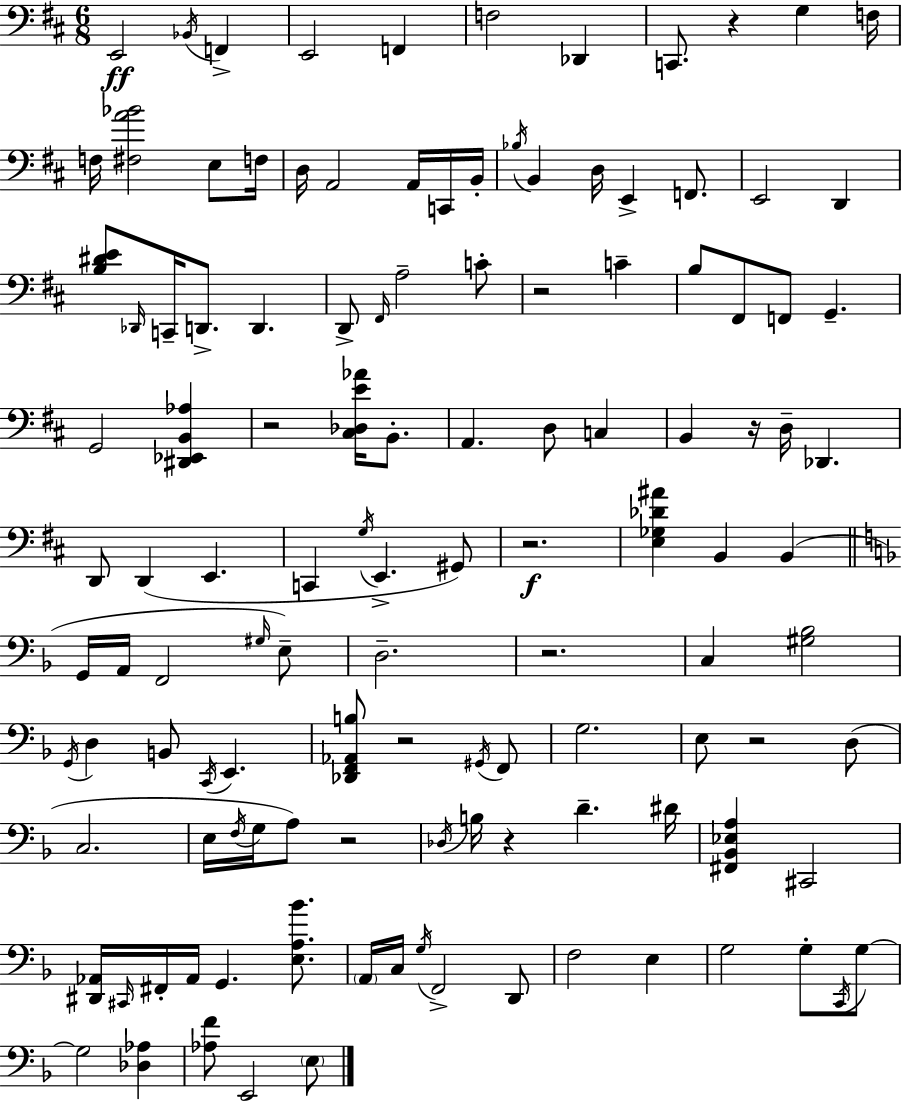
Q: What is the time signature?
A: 6/8